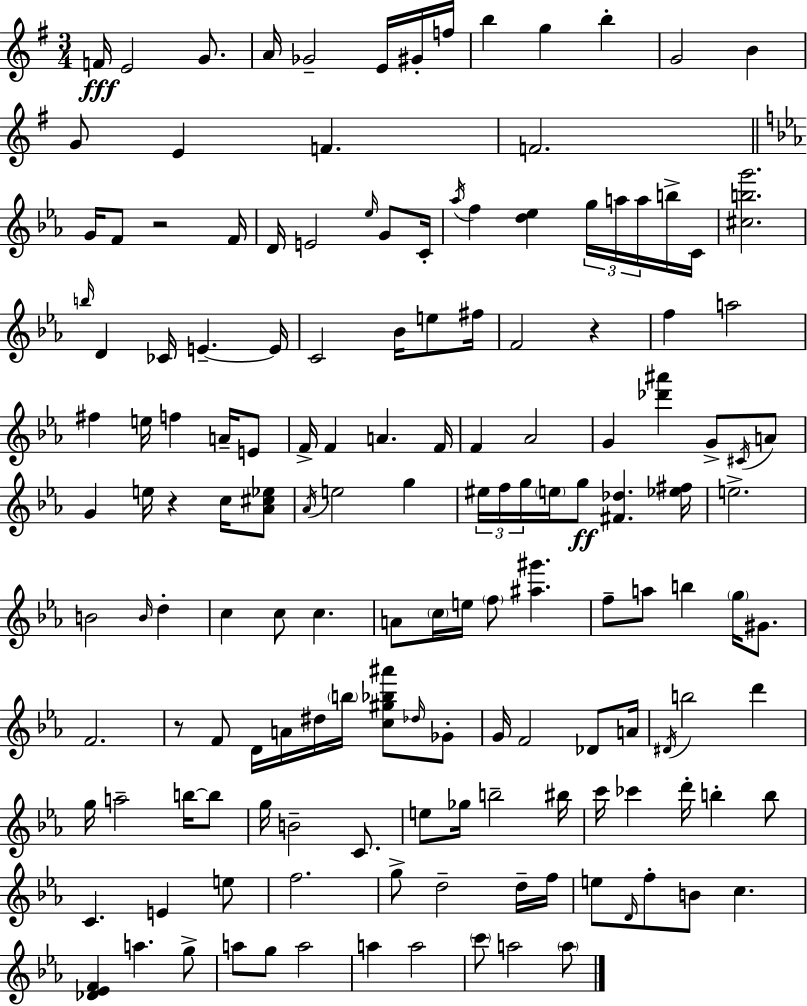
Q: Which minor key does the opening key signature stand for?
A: E minor